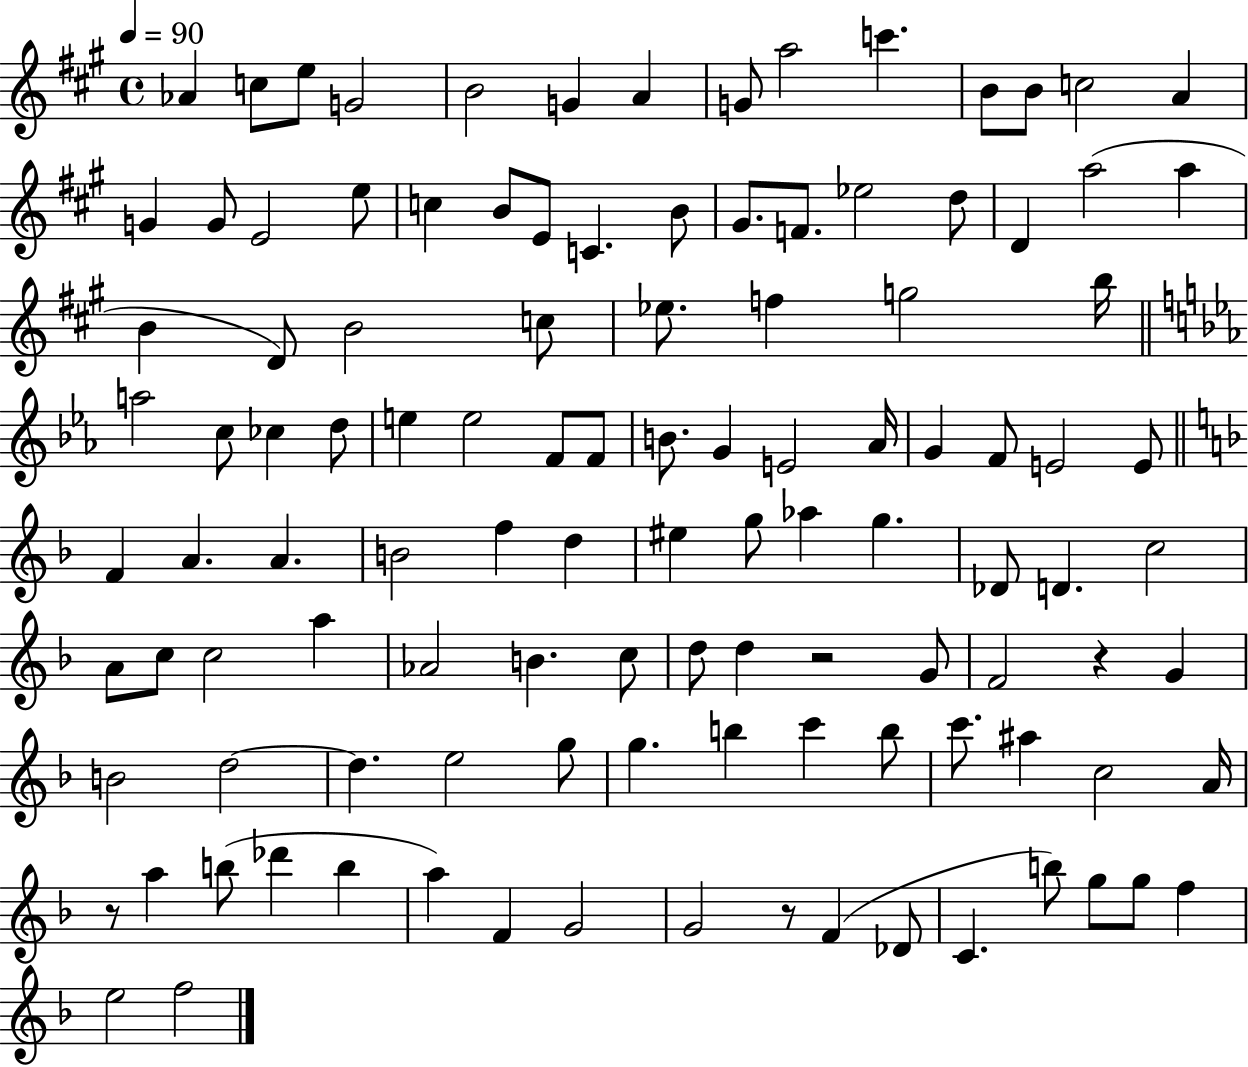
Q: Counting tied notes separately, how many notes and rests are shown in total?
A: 113